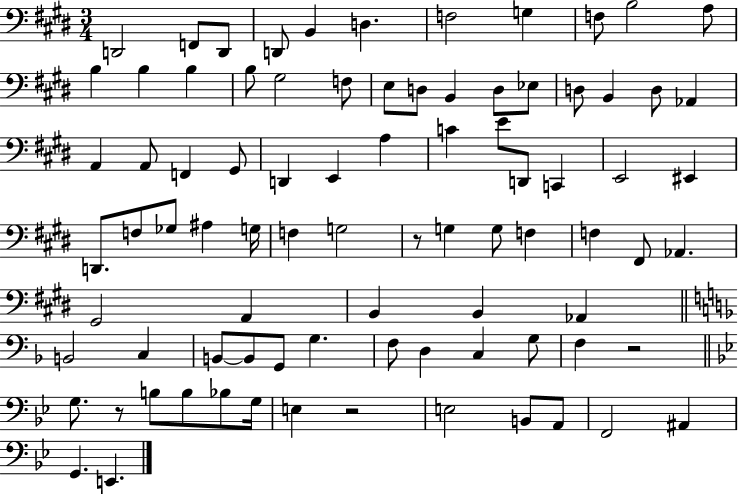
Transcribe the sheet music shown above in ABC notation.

X:1
T:
M:3/4
L:1/8
K:E clef=bass
=D,,4 =F,, =D,, | =D,, B,,2 =D,3 | =F,4 =G,2 | =F, B,4 A, |
B,2 B,2 B,2 | B, G,4 =F, | E, =D, B,,2 =D, _E, | =D, B,,2 =D, _A,,2 |
A,,2 A,, =F,,2 G,, | =D,,2 E,,2 A,2 | =C2 E =D,, =C,,2 | E,,4 ^E,,2 |
=D,,3/2 =F, _G, ^A,2 =G,/2 | =F,2 =G,4 | z =G,2 =G, =F,2 | =F,2 ^F,, _A,,3 |
G,,4 A,,2 | B,,2 B,,2 _A,,2 ||
K:Dm clef=bass
=B,,4 C,2 | =B,,- =B,, G,, G,3 | F, D,2 C,2 G, | F,2 z4 ||
K:Gm clef=bass
G,3/2 z =B, =B, _B, G,/2 | =E,2 z4 | =E,4 =B,, A,, | F,,4 ^A,,2 |
G,,3 =E,,3 |]